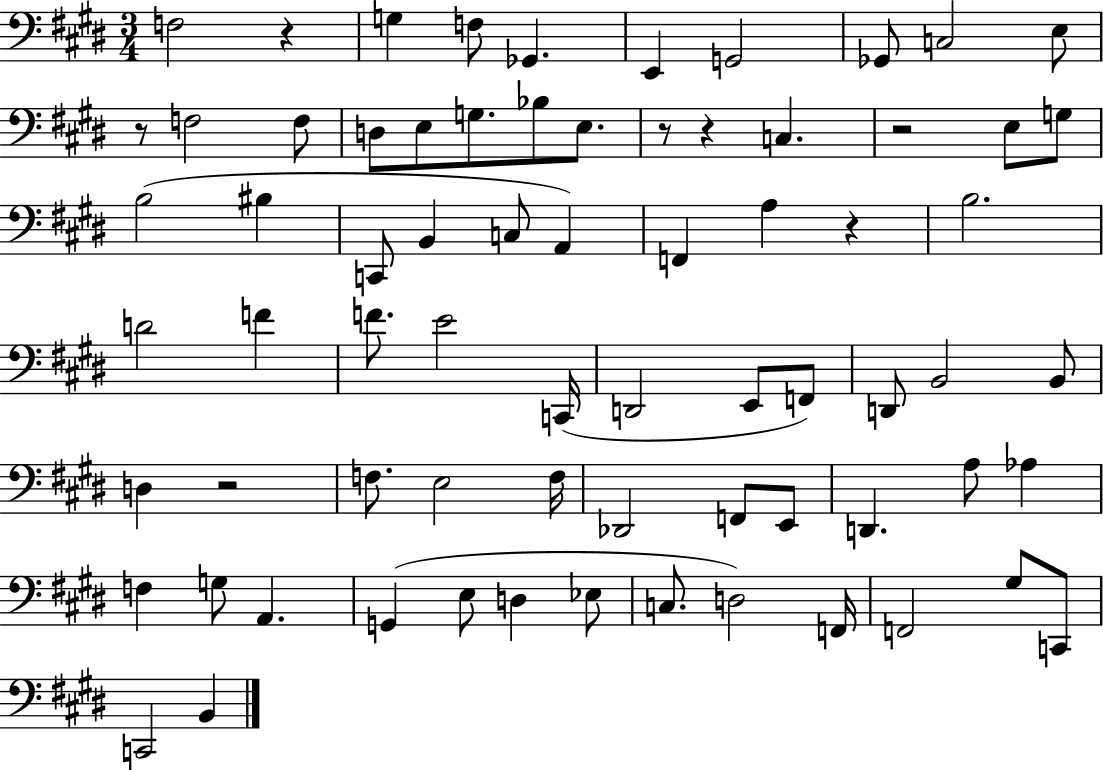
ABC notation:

X:1
T:
M:3/4
L:1/8
K:E clef=bass
=F,4 z2 | =G,2 =F, _G,,3 | E,,2 =G,,4 | _G,, =C,4 E, |
z =F,4 =F, | =D, E, =G,3/2 _B, E,3/2 | z z2 =C,3 | z4 E, =G, |
(B,4 ^B,2 | =C,, B,,2 =C, A,,2) | =F,,2 A,2 z2 | B,6 |
=D4 =F2 | =F3/2 E4 (=C,,/2 | =D,,4 E,, =F,,) | =D,, B,,4 B,, |
=D,2 z4 | =F,3/2 E,4 =F,/2 | _D,,4 =F,, E,, | =D,,3 A, _A,2 |
=F,2 =G, A,,3 | (=G,,2 E, =D,2 _E, | =C,3/2 =D,4) =F,,/2 | =F,,4 G, =C,, |
=C,,4 B,,2 |]